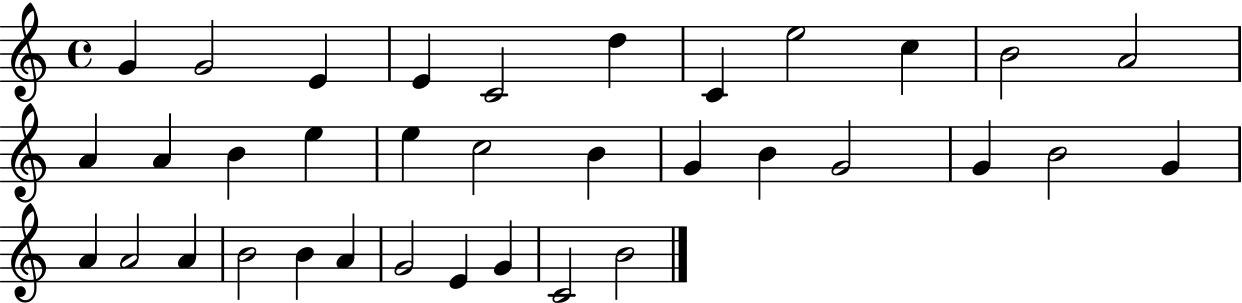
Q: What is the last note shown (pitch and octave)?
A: B4